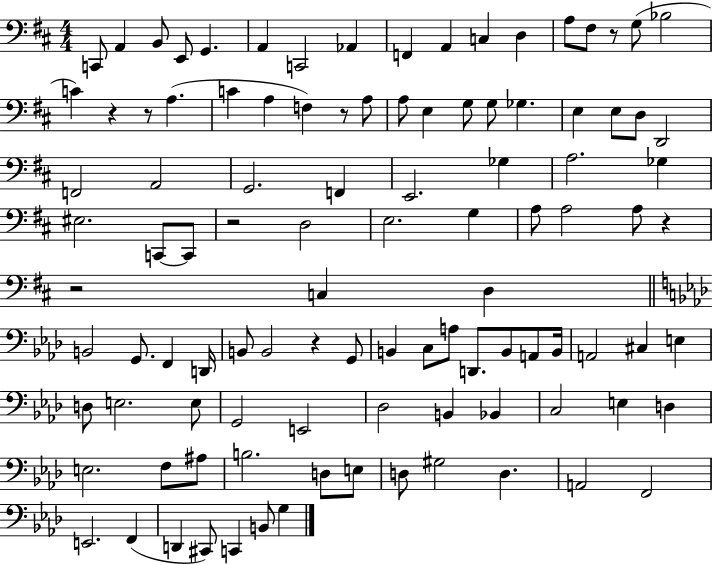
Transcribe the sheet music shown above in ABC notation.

X:1
T:
M:4/4
L:1/8
K:D clef=bass
=C,, A,,2 B,, E,, G,,3 | A,,2 =C,,4 _A,,2 | =F,,2 A,,2 =C,2 D,2 | A, F, z (G, _B,4 |
=C2) z2 z (A,3 | =C2 A,2 =F,2) z A, | A, E,2 G, G, _G,3 | E,2 E, D, D,,4 |
=F,,4 A,,4 | G,,6 =F,,2 | E,,6 _G,2 | A,6 _G,2 |
^E,6 =C,,- =C,, | z4 D,4 | E,6 G,2 | A, A,4 A, z2 |
z4 =C,2 D,2 ||
K:Ab clef=bass
=B,,4 G,,3/2 F,,2 =D,,/2 | =B,, =B,,4 z2 G,, | =B,,2 C, =A, =D,,3/2 =B,, =A,, =B,,/2 | =A,,4 ^C,2 =E,2 |
=D, =E,6 =E, | G,,4 =E,,4 | D,4 =B,,2 _B,,2 | C,4 =E,2 =D,2 |
=E,6 F, ^A, | =B,6 =D, =E, | =D, ^G,4 =D,3 | =A,,4 F,,4 |
=E,,6 (F,,2 | =D,,2 ^C,,) =C,,2 =B,, G,2 |]